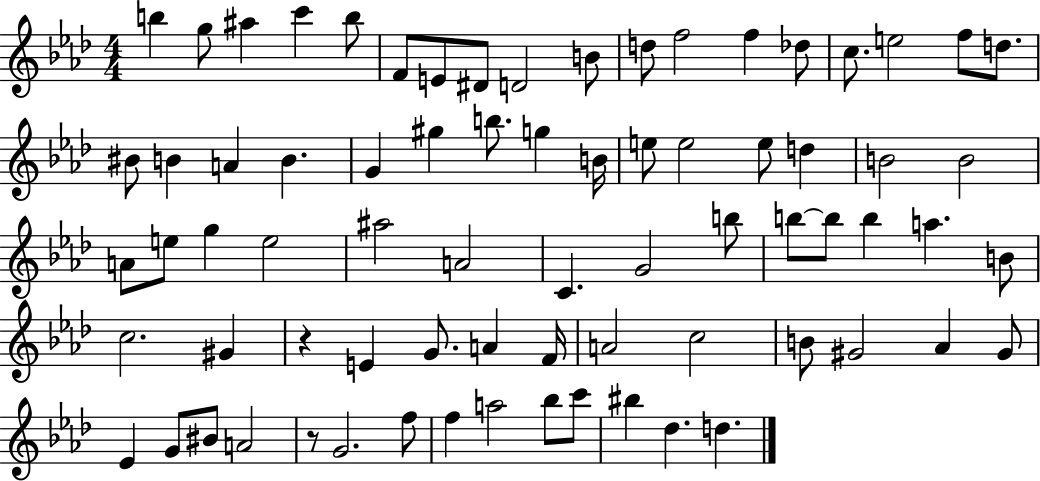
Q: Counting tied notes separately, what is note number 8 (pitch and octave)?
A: D#4